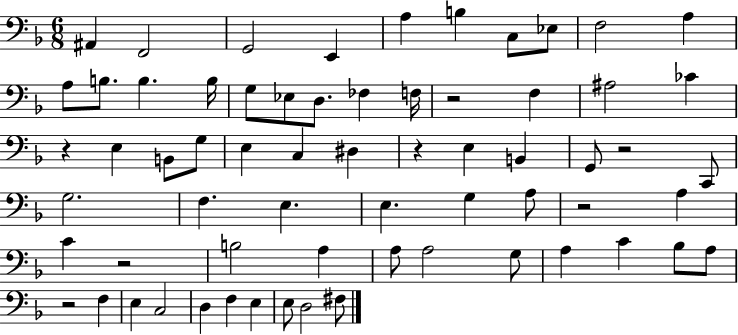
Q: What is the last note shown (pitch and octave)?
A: F#3